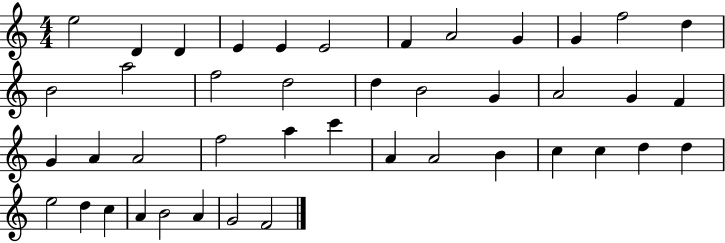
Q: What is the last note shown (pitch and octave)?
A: F4